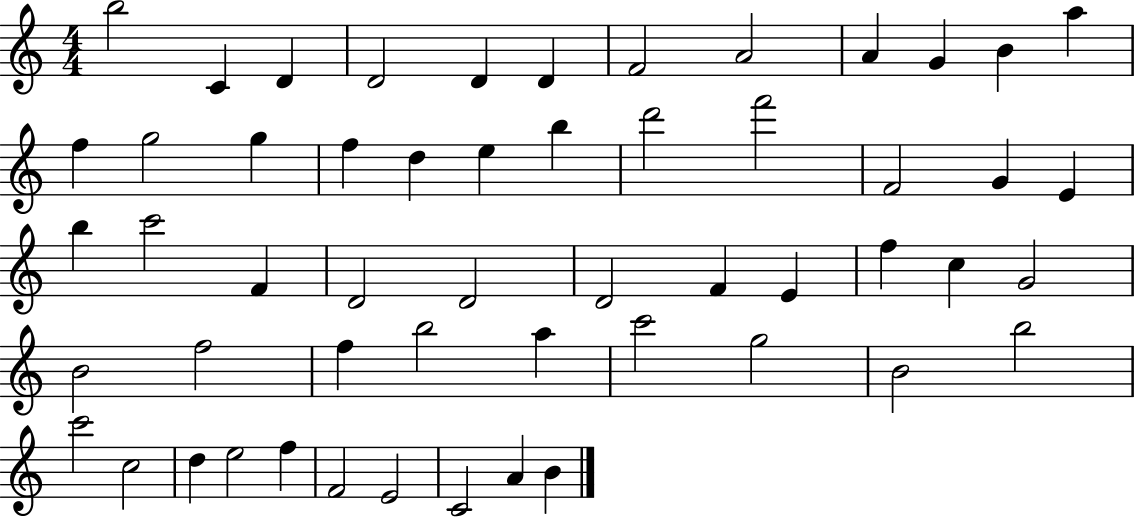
X:1
T:
M:4/4
L:1/8
K:C
b4 C2 D2 | D4 D2 D2 | F4 A4 | A2 G2 B2 a2 |
f2 g4 g2 | f2 d2 e2 b2 | d'4 f'4 | F4 G2 E2 |
b2 c'4 F2 | D4 D4 | D4 F2 E2 | f2 c2 G4 |
B4 f4 | f2 b4 a2 | c'4 g4 | B4 b4 |
c'4 c4 | d2 e4 f2 | F4 E4 | C4 A2 B2 |]